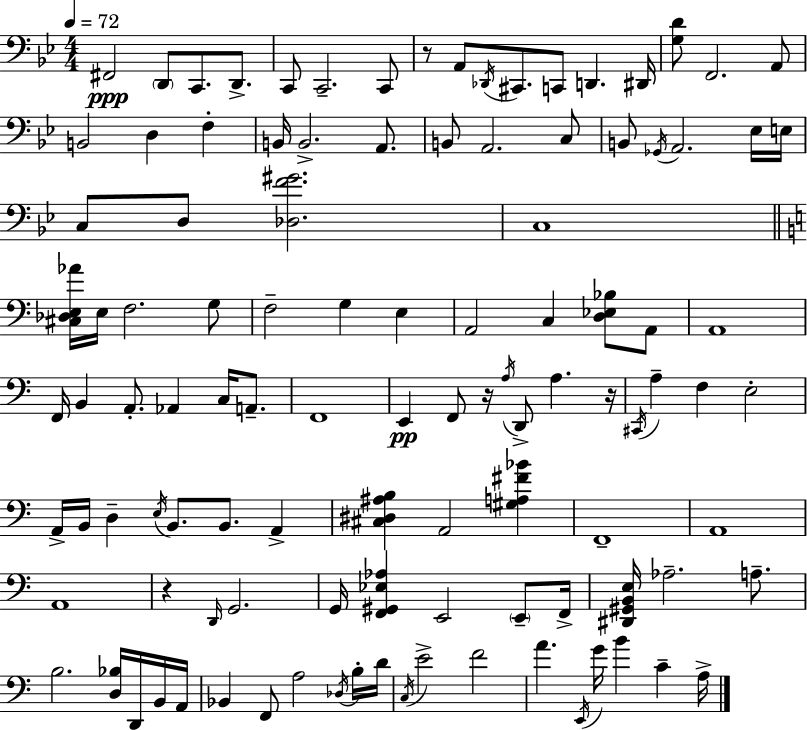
F#2/h D2/e C2/e. D2/e. C2/e C2/h. C2/e R/e A2/e {Db2/s} C#2/e. C2/e D2/q. D#2/s [G3,D4]/e F2/h. A2/e B2/h D3/q F3/q B2/s B2/h. A2/e. B2/e A2/h. C3/e B2/e {Gb2/s} A2/h. Eb3/s E3/s C3/e D3/e [Db3,F4,G#4]/h. C3/w [C#3,Db3,E3,Ab4]/s E3/s F3/h. G3/e F3/h G3/q E3/q A2/h C3/q [D3,Eb3,Bb3]/e A2/e A2/w F2/s B2/q A2/e. Ab2/q C3/s A2/e. F2/w E2/q F2/e R/s {A3/s} D2/e A3/q. R/s {C#2/s} A3/q F3/q E3/h A2/s B2/s D3/q {E3/s} B2/e. B2/e. A2/q [C#3,D#3,A#3,B3]/q A2/h [G#3,A3,F#4,Bb4]/q F2/w A2/w A2/w R/q {D2/s} G2/h. G2/s [F2,G#2,Eb3,Ab3]/q E2/h E2/e F2/s [D#2,G#2,B2,E3]/s Ab3/h. A3/e. B3/h. [D3,Bb3]/s D2/s B2/s A2/s Bb2/q F2/e A3/h {Db3/s} B3/s D4/s {C3/s} E4/h F4/h A4/q. {E2/s} G4/s B4/q C4/q A3/s